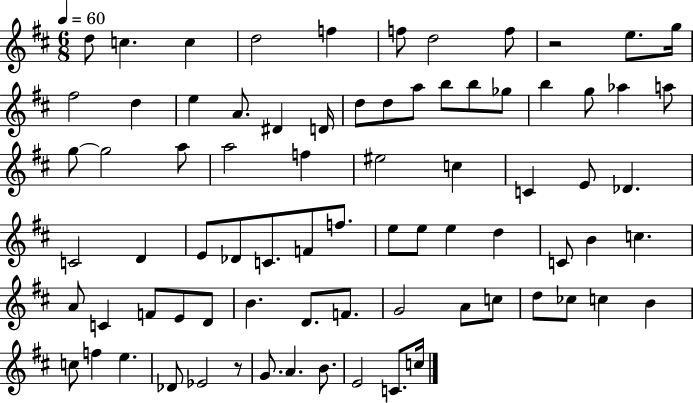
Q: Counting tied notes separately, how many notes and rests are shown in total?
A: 78